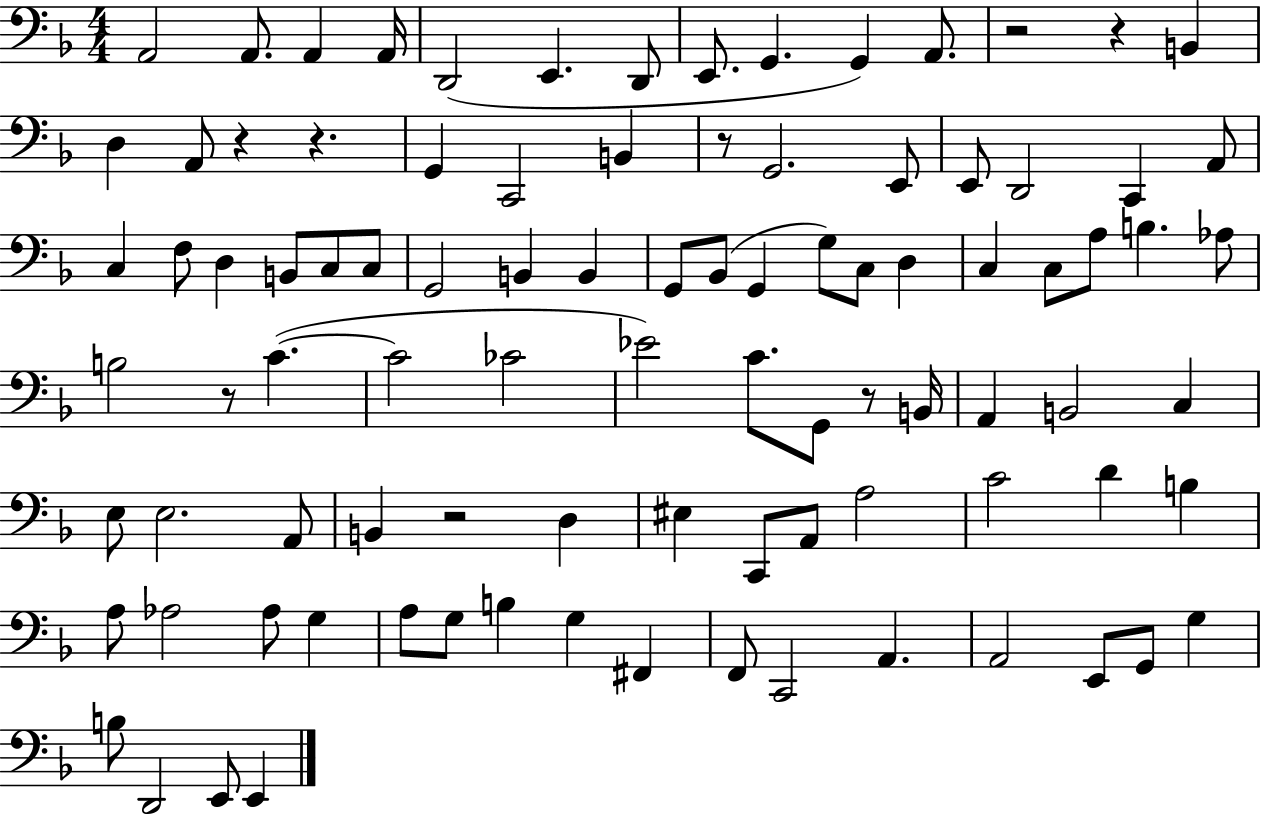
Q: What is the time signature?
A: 4/4